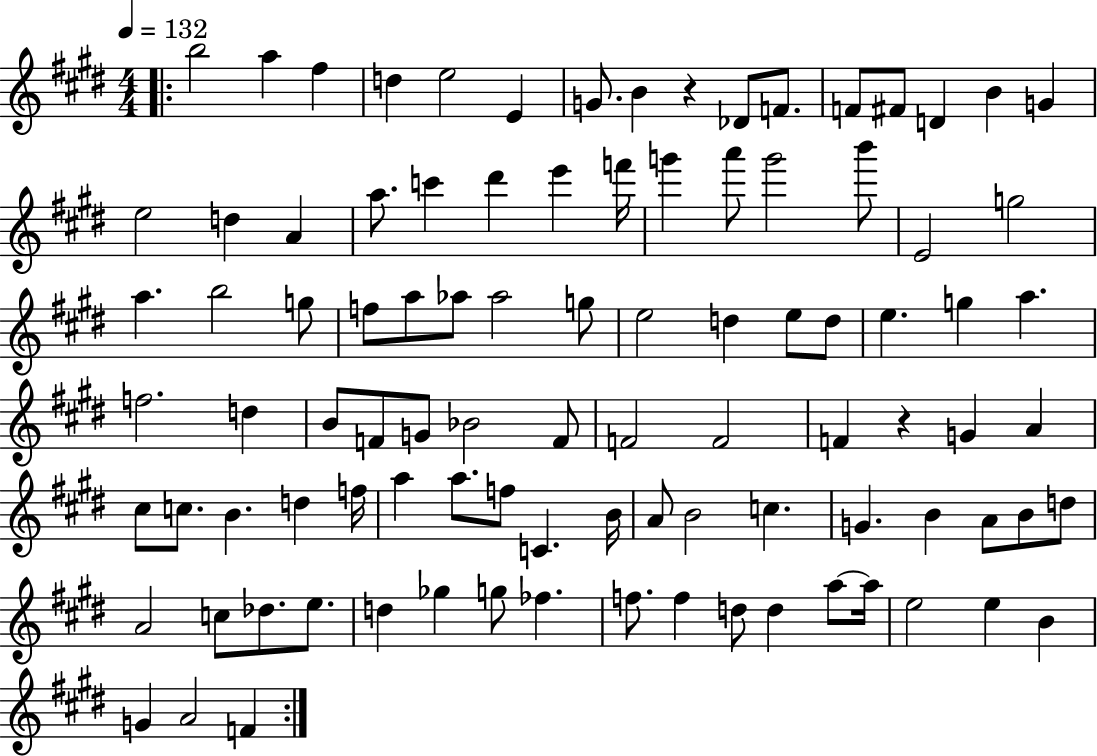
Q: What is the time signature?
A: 4/4